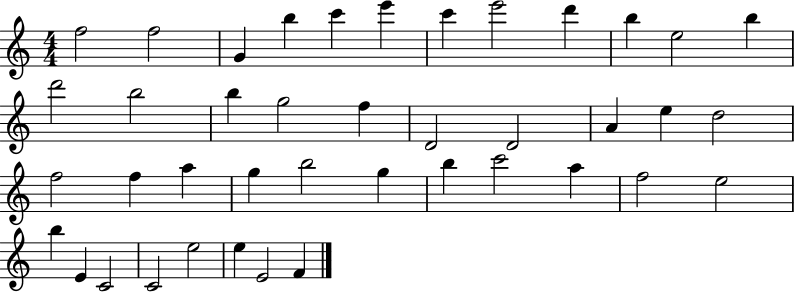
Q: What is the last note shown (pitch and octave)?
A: F4